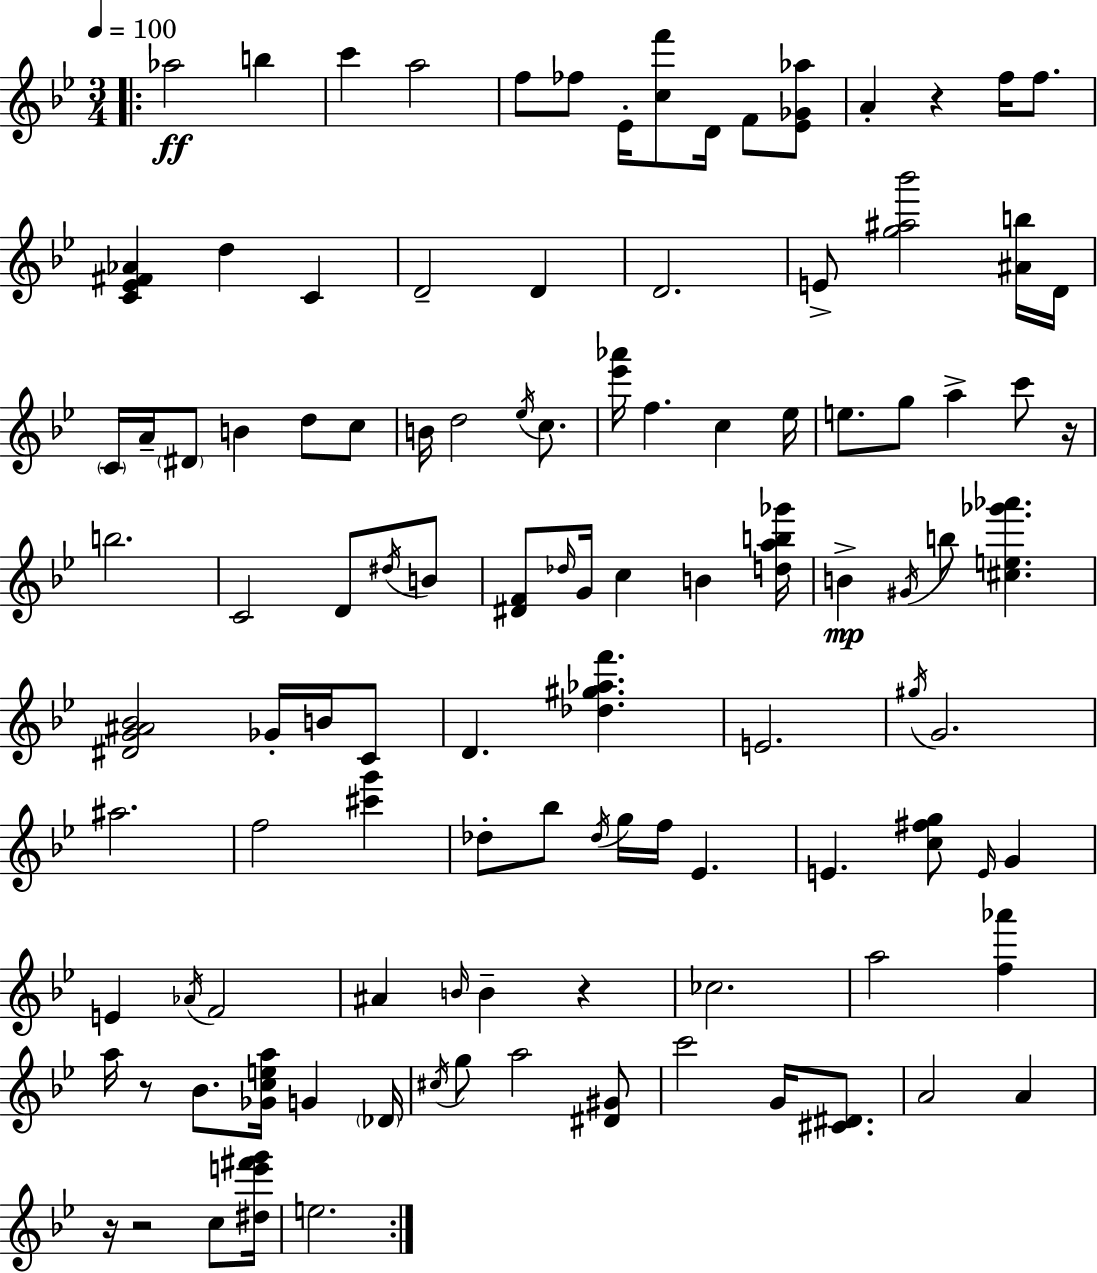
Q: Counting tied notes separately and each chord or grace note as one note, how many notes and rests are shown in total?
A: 111